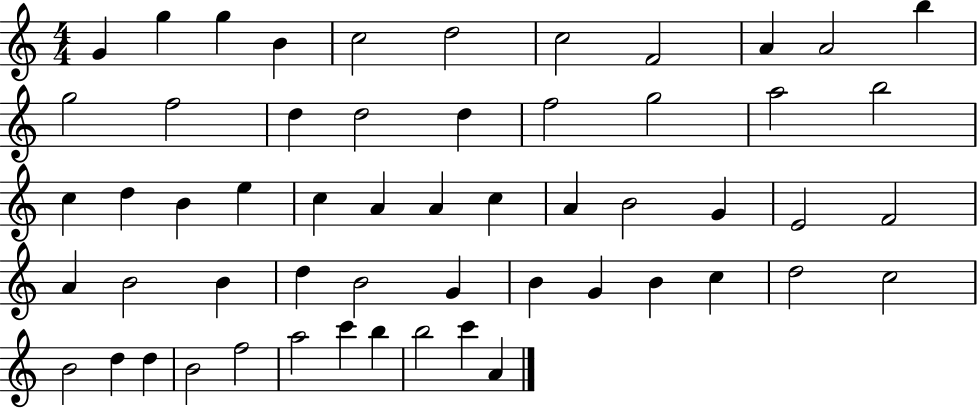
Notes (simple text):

G4/q G5/q G5/q B4/q C5/h D5/h C5/h F4/h A4/q A4/h B5/q G5/h F5/h D5/q D5/h D5/q F5/h G5/h A5/h B5/h C5/q D5/q B4/q E5/q C5/q A4/q A4/q C5/q A4/q B4/h G4/q E4/h F4/h A4/q B4/h B4/q D5/q B4/h G4/q B4/q G4/q B4/q C5/q D5/h C5/h B4/h D5/q D5/q B4/h F5/h A5/h C6/q B5/q B5/h C6/q A4/q